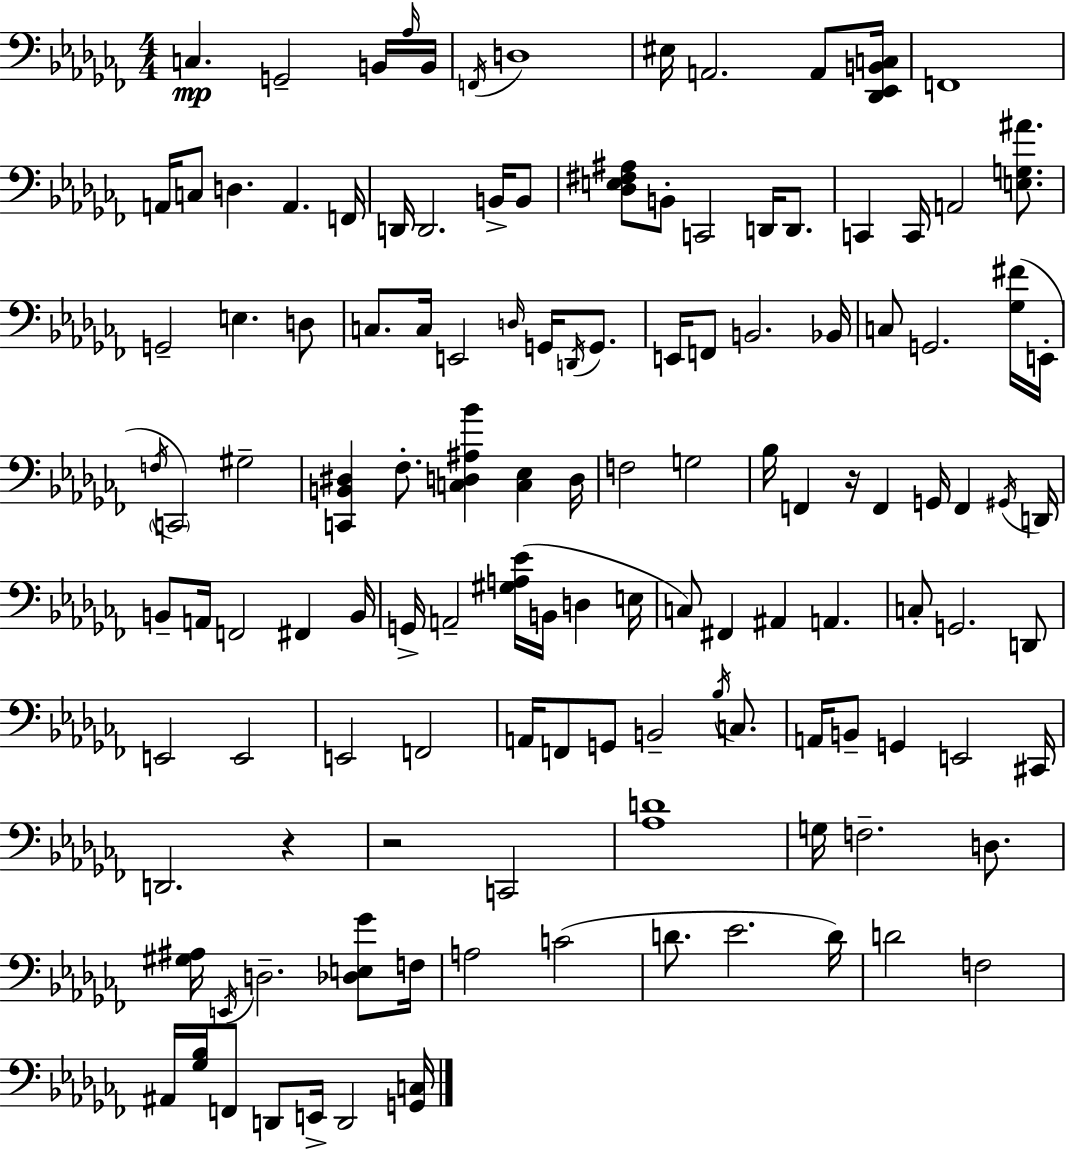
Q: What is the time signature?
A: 4/4